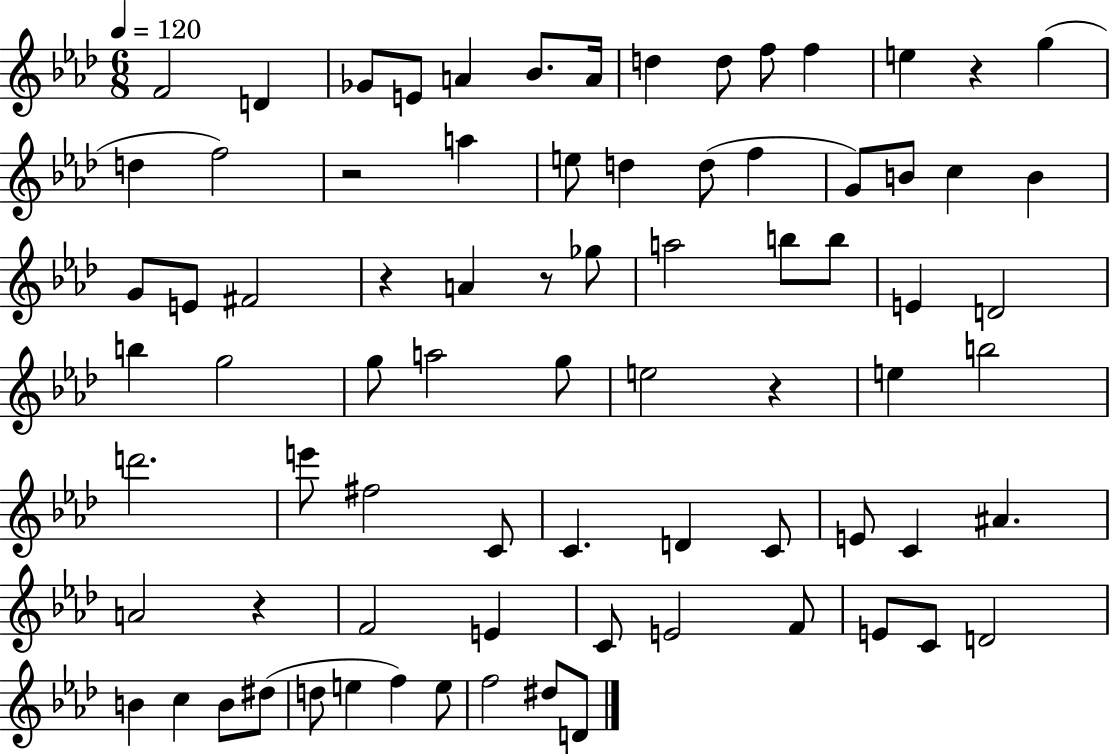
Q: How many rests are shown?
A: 6